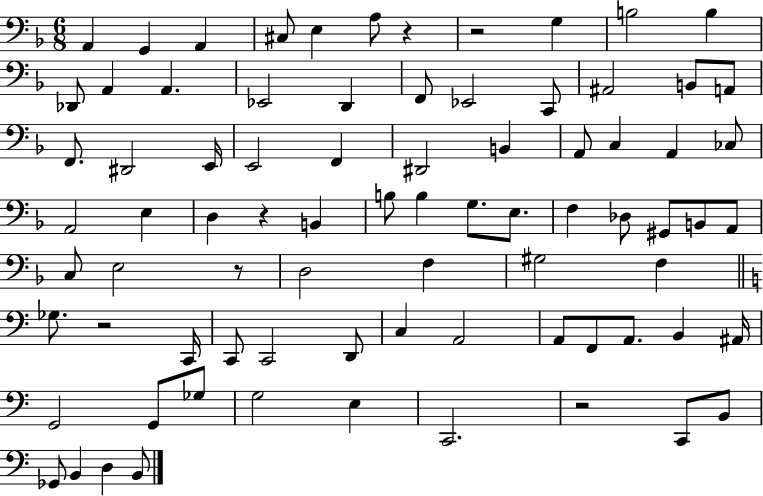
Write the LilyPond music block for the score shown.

{
  \clef bass
  \numericTimeSignature
  \time 6/8
  \key f \major
  a,4 g,4 a,4 | cis8 e4 a8 r4 | r2 g4 | b2 b4 | \break des,8 a,4 a,4. | ees,2 d,4 | f,8 ees,2 c,8 | ais,2 b,8 a,8 | \break f,8. dis,2 e,16 | e,2 f,4 | dis,2 b,4 | a,8 c4 a,4 ces8 | \break a,2 e4 | d4 r4 b,4 | b8 b4 g8. e8. | f4 des8 gis,8 b,8 a,8 | \break c8 e2 r8 | d2 f4 | gis2 f4 | \bar "||" \break \key a \minor ges8. r2 c,16 | c,8 c,2 d,8 | c4 a,2 | a,8 f,8 a,8. b,4 ais,16 | \break g,2 g,8 ges8 | g2 e4 | c,2. | r2 c,8 b,8 | \break ges,8 b,4 d4 b,8 | \bar "|."
}